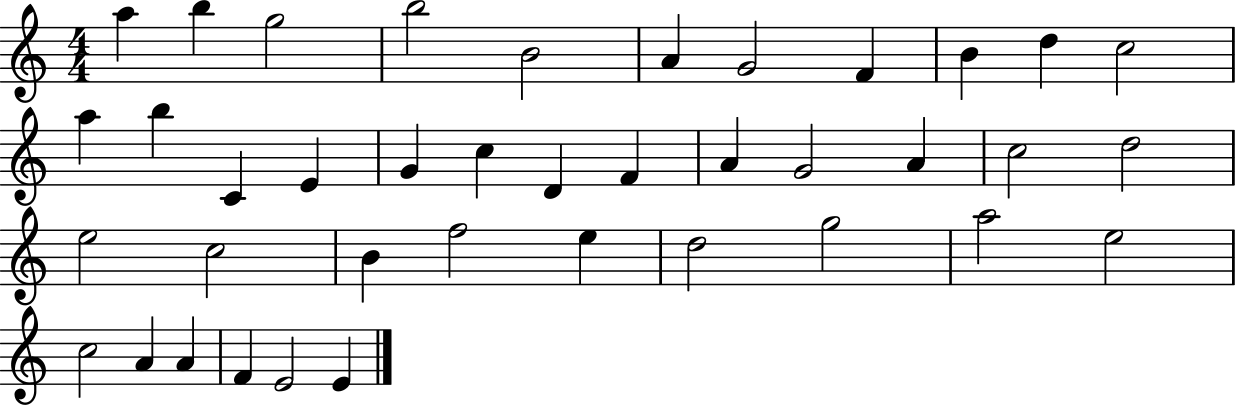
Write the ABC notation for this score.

X:1
T:
M:4/4
L:1/8
K:C
a2 b2 g4 | b4 B4 | A2 G4 F2 | B2 d2 c4 |
a2 b2 C2 E2 | G2 c2 D2 F2 | A2 G4 A2 | c4 d4 |
e4 c4 | B2 f4 e2 | d4 g4 | a4 e4 |
c4 A2 A2 | F2 E4 E2 |]